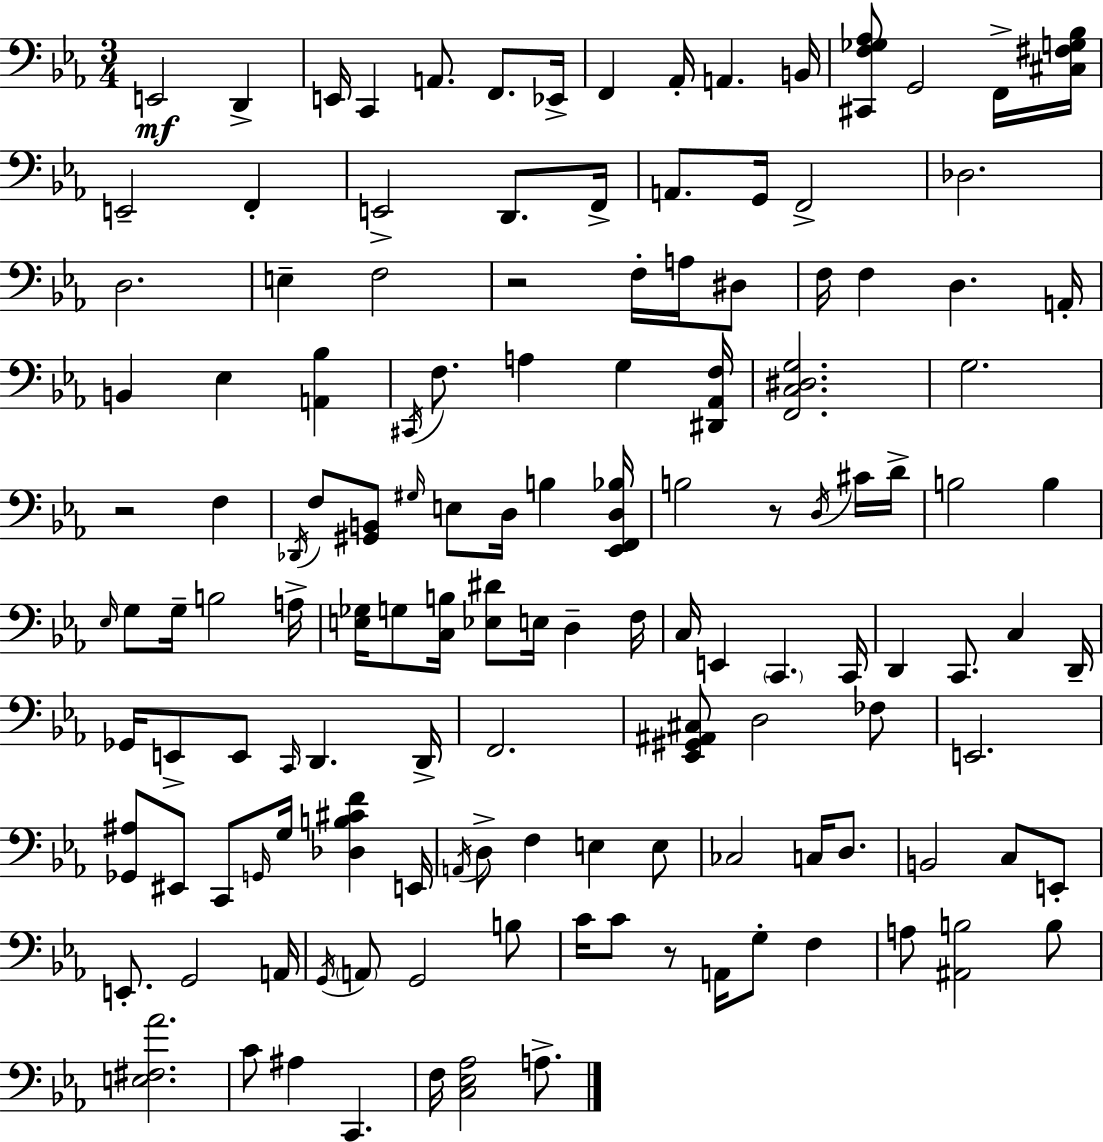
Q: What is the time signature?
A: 3/4